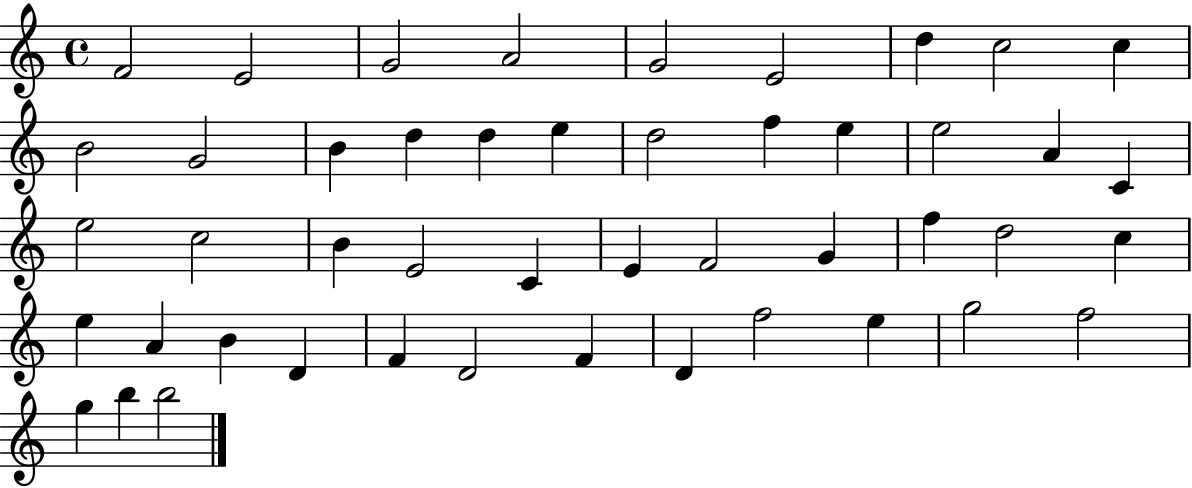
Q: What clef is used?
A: treble